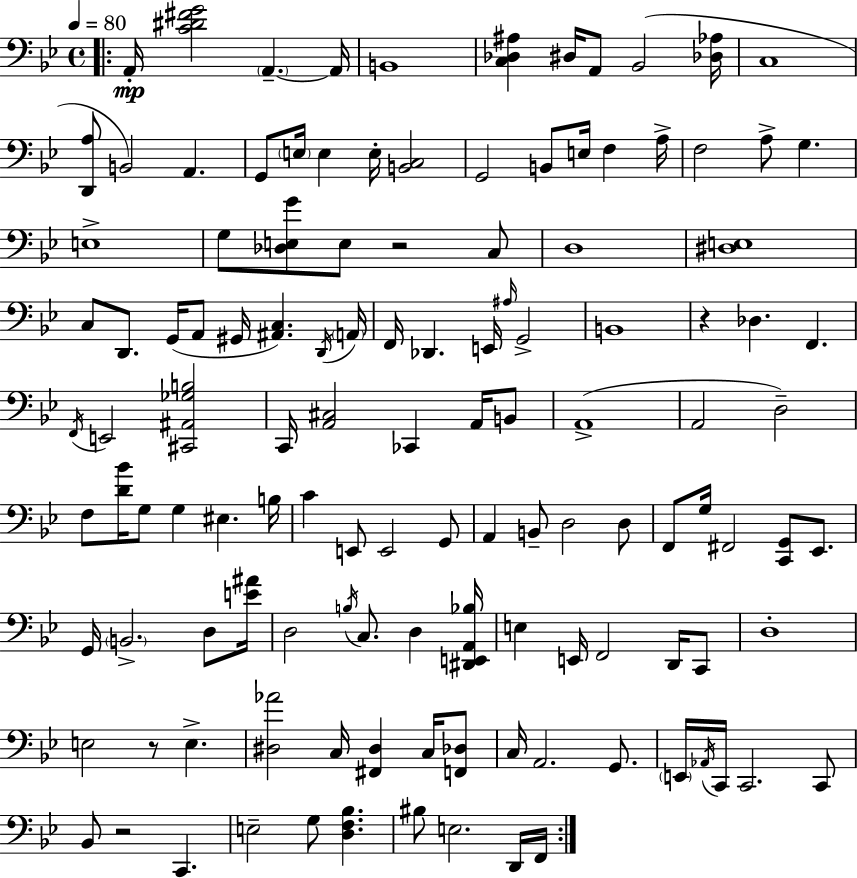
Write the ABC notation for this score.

X:1
T:
M:C
L:1/8
Q:1/4=80
K:Gm clef=bass
|: !mp!.A,,/2 [C^D^FG]4 !tenuto!A,,3- A,,/2 | =B,,8 | [C,_D,^A,]2 ^D,/2 =A,, (B,,4 [_D,_A,]/2 | C,8 |
[D,,A,] =B,,4) A,,3 | G,, =E,/2 =E,2 .=E,/2 [=B,,C,]4 | G,,4 =B,, =E,/2 F,2 !accent!A,/2 | F,4 !accent!A, G,3 |
!accent!=E,8 | G, [_D,=E,G] =E, z4 C, | D,8 | [^D,=E,]8 |
C, D,,3/2 (G,,/2 A,, ^G,,/2 [^A,,C,]3) {/D,,/2} =A,,/2 | F,,/2 _D,,3 =E,,/2 {^A,/2} !accent!G,,4 | =B,,8 | z2 _D,3 F,,3 |
{/F,,/2} =E,,4 [^C,,^A,,_G,=B,]4 | C,,/2 [A,,^C,]4 _C,,2 A,,/2 =B,, | (!accent!A,,8 | A,,4 !tenuto!D,4) |
F, [DB]/2 G, G,2 ^E,3 =B,/2 | C2 =E,, =E,,4 G,, | A,,2 !tenuto!=B,, D,4 D, | F,, G,/2 ^F,,4 [C,,G,,] E,,3/2 |
G,,/2 !accent!=B,,6 D, [=E^A]/2 | D,4 {/=B,/2} C,3/2 D,2 [^D,,=E,,A,,_B,]/2 | =E,2 =E,,/2 F,,4 D,,/2 C,, | .D,8 |
=E,4 z !accent!=E,3 | [^D,_A]4 C,/2 [^F,,^D,]2 C,/2 [=F,,_D,] | C,/2 A,,6 G,,3/2 | =E,,/2 {/_A,,/2} C,,/2 C,,6 C,, |
B,, z4 C,,3 | !tenuto!=E,4 G, [D,F,B,]3 | ^B, =E,6 D,,/2 F,,/2 :|